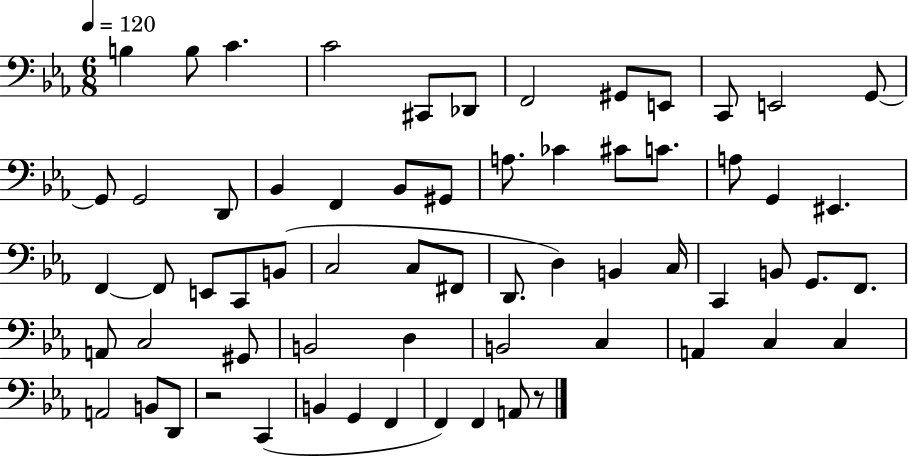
X:1
T:
M:6/8
L:1/8
Q:1/4=120
K:Eb clef=bass
=B,2 =B, C3 | C4 ^C,, _D,, | F,,4 ^G,, =E,, | C,, =E,,4 G,,- |
G,, G,,4 D,, | B,,2 F,,2 B,, ^G,, | =A,3/2 _C2 ^C =C3/2 | =A, G,,2 ^E,,3 |
F,,2- F,, =E,, C,, (=B,, | C,4 C, ^F,, | D,,3/2 D,2) =B,,2 C,/2 | C,,2 =B,, G,,3/2 F,,3/2 |
=A,, C,4 ^G,, | =B,,4 D,2 | =B,,4 C,2 | =A,,2 C,2 C,2 |
=A,,4 =B,, D,, | z4 (C,,2 | =B,,2 G,,2 F,,2 | F,,2) F,,2 =A,, z |]